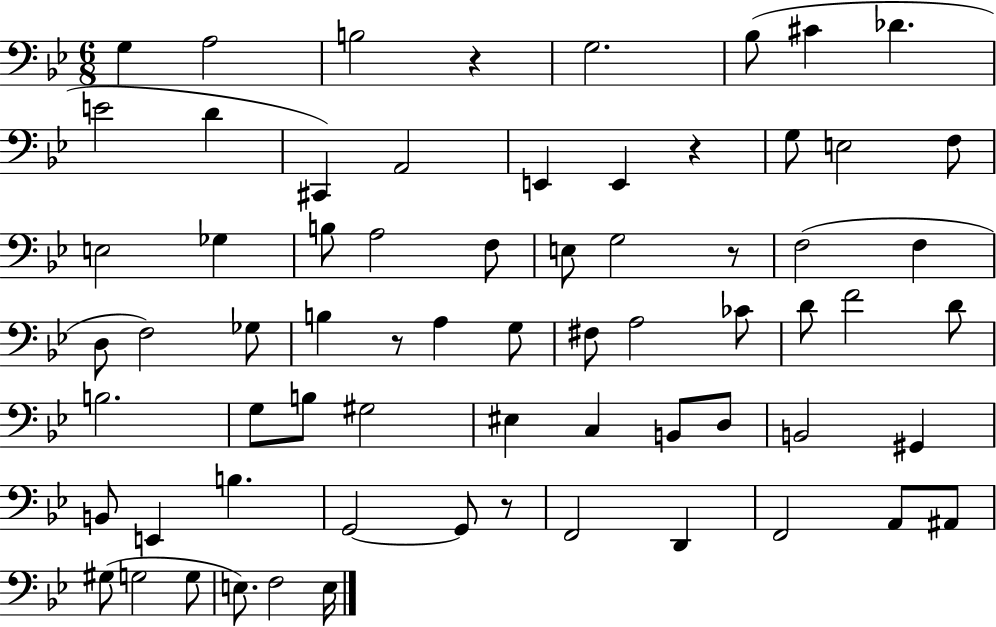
G3/q A3/h B3/h R/q G3/h. Bb3/e C#4/q Db4/q. E4/h D4/q C#2/q A2/h E2/q E2/q R/q G3/e E3/h F3/e E3/h Gb3/q B3/e A3/h F3/e E3/e G3/h R/e F3/h F3/q D3/e F3/h Gb3/e B3/q R/e A3/q G3/e F#3/e A3/h Cb4/e D4/e F4/h D4/e B3/h. G3/e B3/e G#3/h E#3/q C3/q B2/e D3/e B2/h G#2/q B2/e E2/q B3/q. G2/h G2/e R/e F2/h D2/q F2/h A2/e A#2/e G#3/e G3/h G3/e E3/e. F3/h E3/s